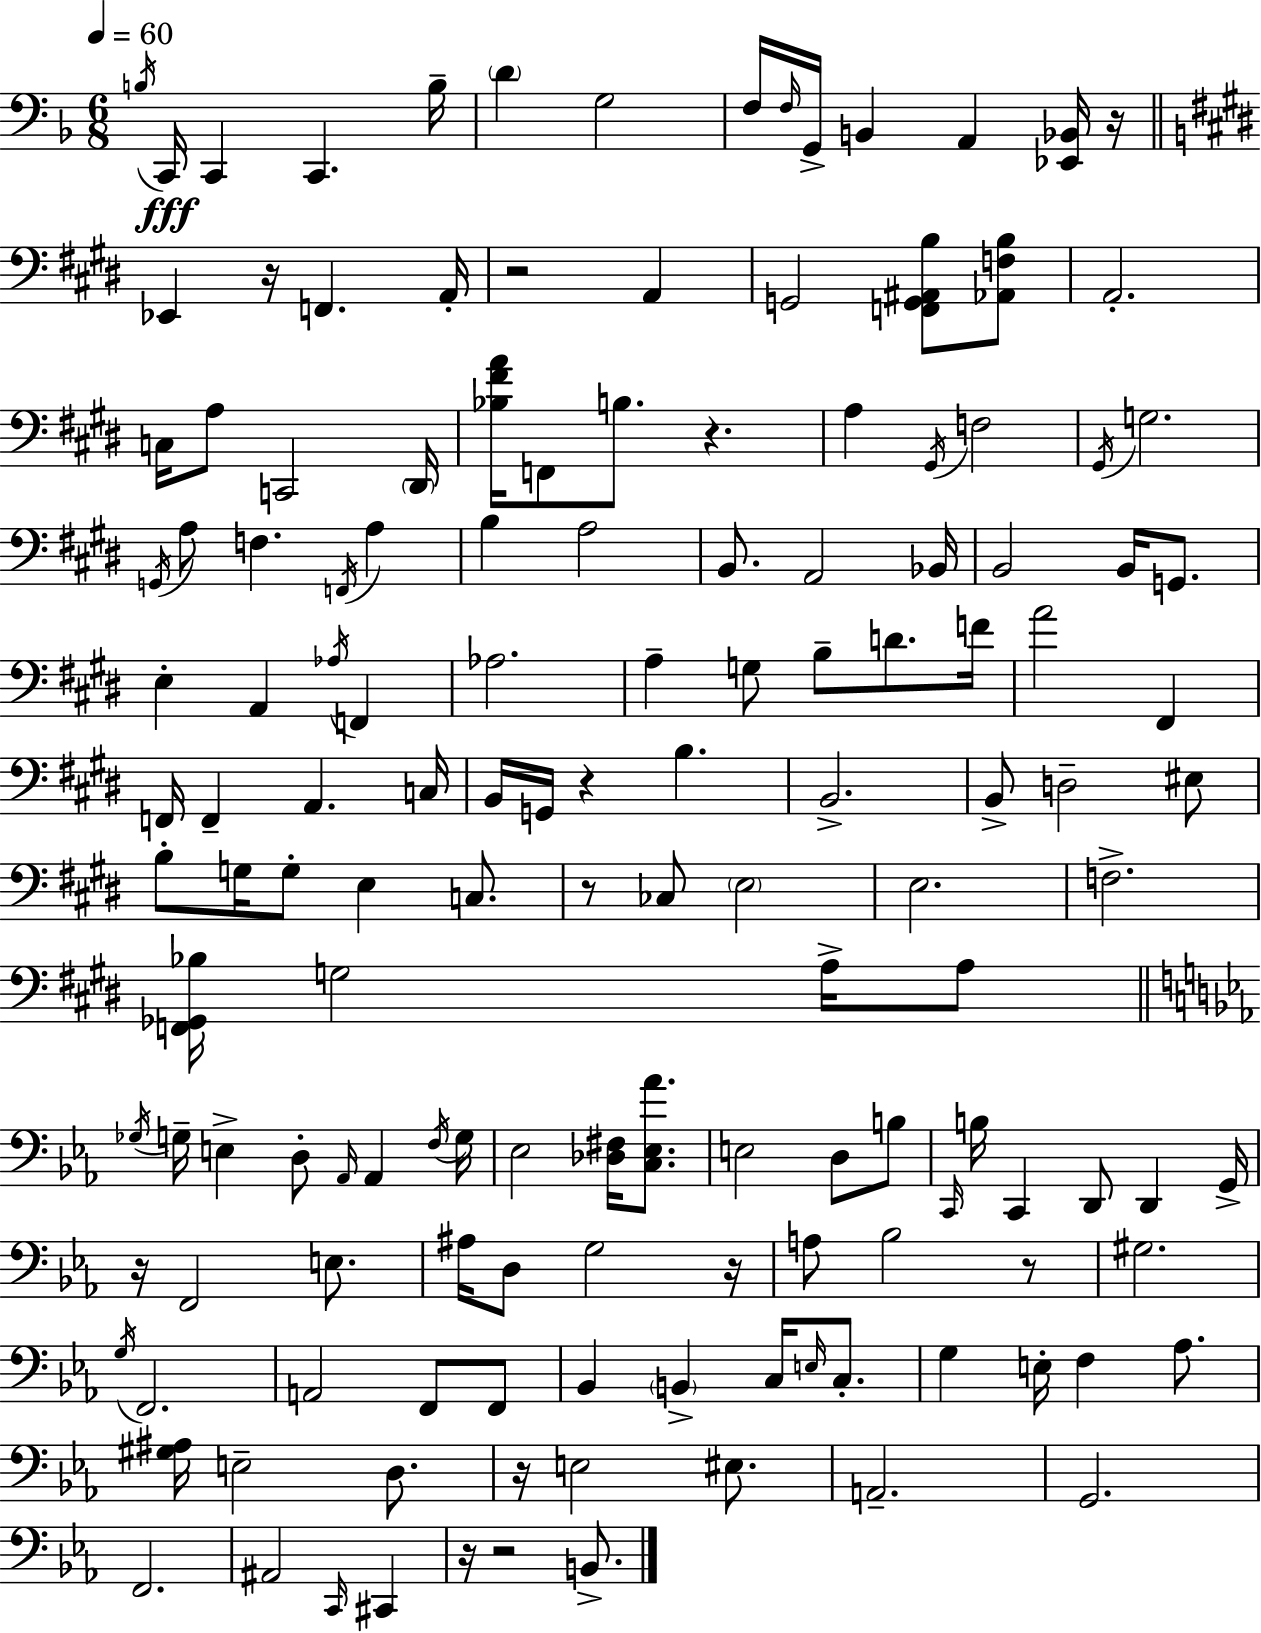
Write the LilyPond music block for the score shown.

{
  \clef bass
  \numericTimeSignature
  \time 6/8
  \key f \major
  \tempo 4 = 60
  \acciaccatura { b16 }\fff c,16 c,4 c,4. b16-- | \parenthesize d'4 g2 | f16 \grace { f16 } g,16-> b,4 a,4 <ees, bes,>16 r16 | \bar "||" \break \key e \major ees,4 r16 f,4. a,16-. | r2 a,4 | g,2 <f, g, ais, b>8 <aes, f b>8 | a,2.-. | \break c16 a8 c,2 \parenthesize dis,16 | <bes fis' a'>16 f,8 b8. r4. | a4 \acciaccatura { gis,16 } f2 | \acciaccatura { gis,16 } g2. | \break \acciaccatura { g,16 } a8 f4. \acciaccatura { f,16 } a4 | b4 a2 | b,8. a,2 bes,16 | b,2 b,16 g,8. | \break e4-. a,4 \acciaccatura { aes16 } f,4 | aes2. | a4-- g8 b8-- d'8. f'16 | a'2 fis,4 | \break f,16 f,4-- a,4. c16 | b,16 g,16 r4 b4. | b,2.-> | b,8-> d2-- eis8 | \break b8-. g16 g8-. e4 c8. | r8 ces8 \parenthesize e2 | e2. | f2.-> | \break <f, ges, bes>16 g2 a16-> a8 | \bar "||" \break \key ees \major \acciaccatura { ges16 } g16-- e4-> d8-. \grace { aes,16 } aes,4 \acciaccatura { f16 } g16 | ees2 <des fis>16 <c ees aes'>8. | e2 d8 b8 | \grace { c,16 } b16 c,4 d,8 d,4 g,16-> | \break r16 f,2 e8. | ais16 d8 g2 r16 | a8 bes2 r8 | gis2. | \break \acciaccatura { g16 } f,2. | a,2 f,8 f,8 | bes,4 \parenthesize b,4-> c16 \grace { e16 } c8.-. | g4 e16-. f4 aes8. | \break <gis ais>16 e2-- d8. | r16 e2 eis8. | a,2.-- | g,2. | \break f,2. | ais,2 \grace { c,16 } cis,4 | r16 r2 b,8.-> | \bar "|."
}